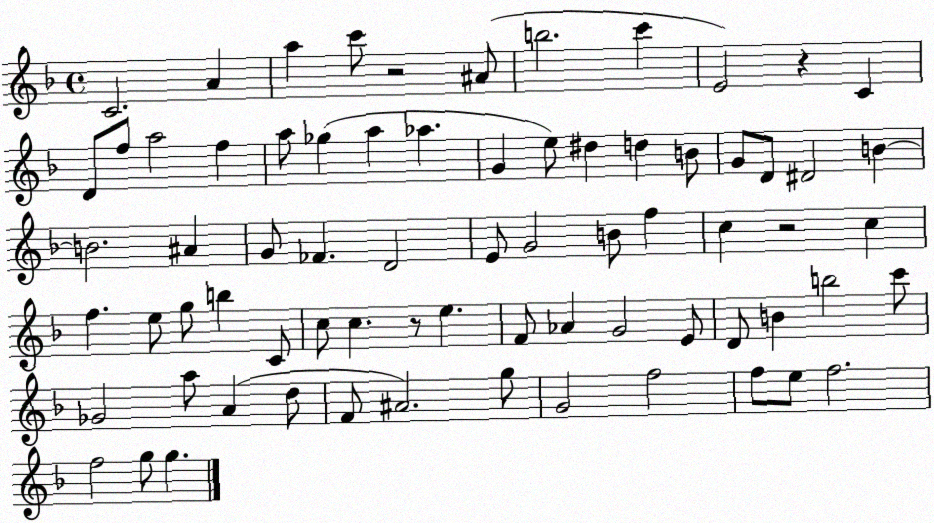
X:1
T:
M:C
L:1/8
K:F
C6 A2 | a2 c' z4 (^A | =b6 c'2 | E4) z2 C2 |
D f a4 f2 | a (_g2 a2 _a3 | G2 e) ^d2 =d2 =B | G D ^D4 =B2- |
=B6 ^A2 | G _F3 D4 | E G4 =B f2 | c2 z4 c2 |
f3 e g =b2 C | c c3 z e3 | F _A2 G4 E | D =B2 =b4 c' |
_G4 a (A2 d | F ^A6) g | G4 f4 | f e f6 |
f4 g g3 |]